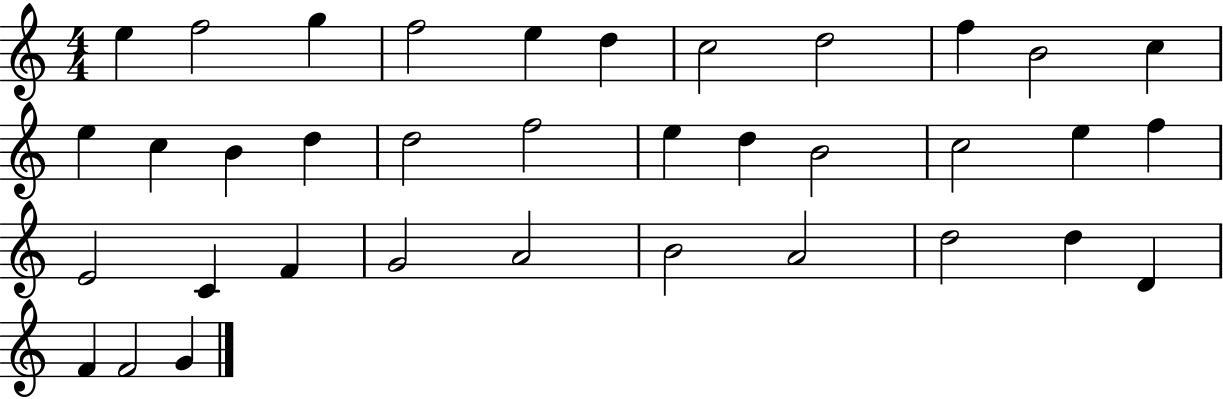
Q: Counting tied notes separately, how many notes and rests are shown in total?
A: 36